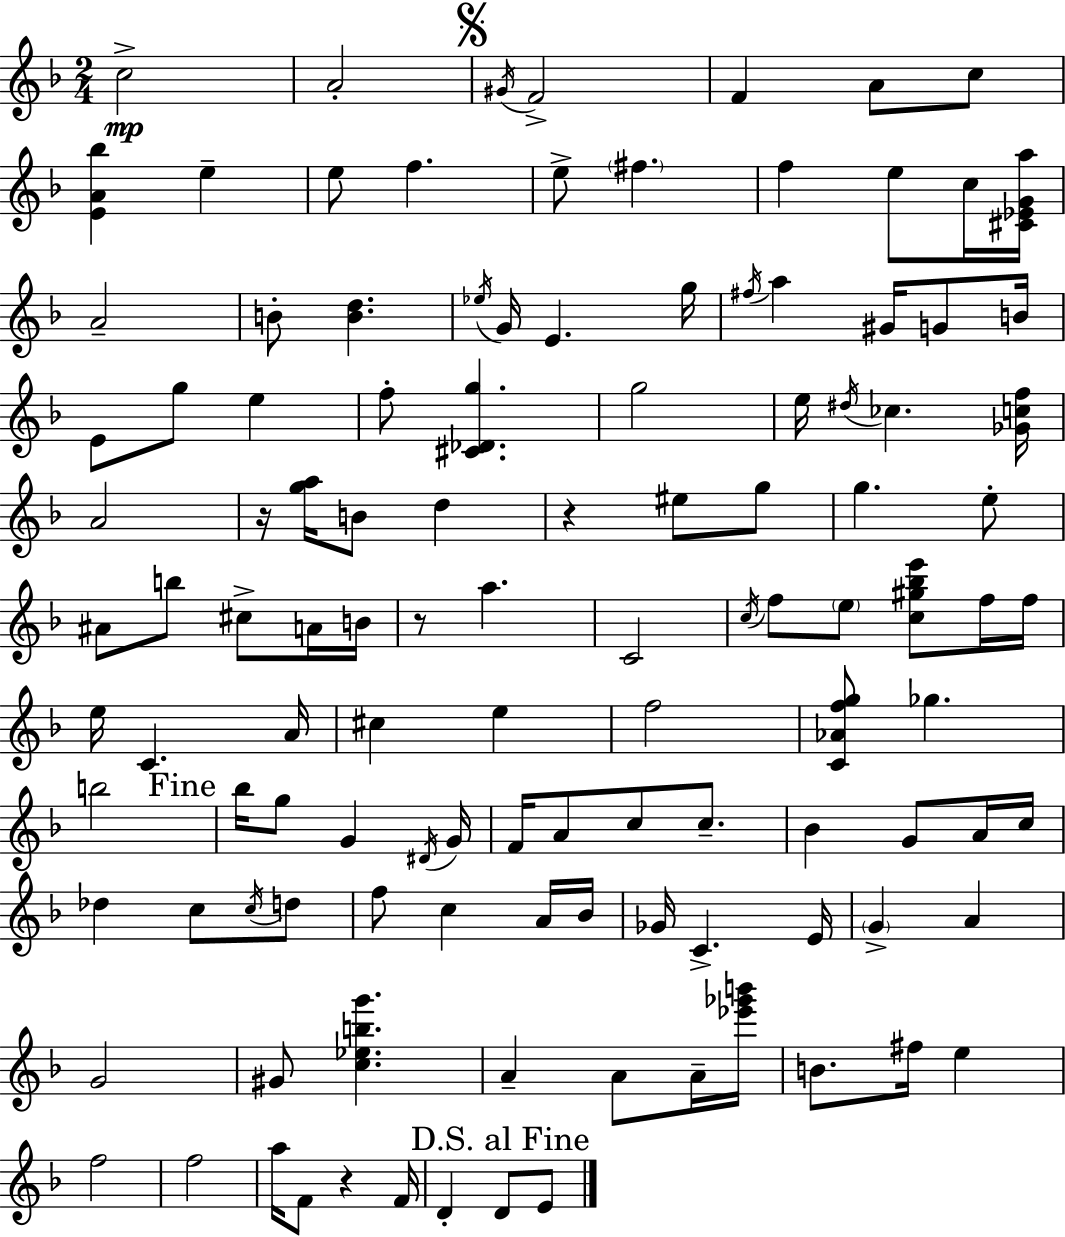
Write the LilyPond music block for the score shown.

{
  \clef treble
  \numericTimeSignature
  \time 2/4
  \key d \minor
  c''2->\mp | a'2-. | \mark \markup { \musicglyph "scripts.segno" } \acciaccatura { gis'16 } f'2-> | f'4 a'8 c''8 | \break <e' a' bes''>4 e''4-- | e''8 f''4. | e''8-> \parenthesize fis''4. | f''4 e''8 c''16 <cis' ees' g' a''>16 | \break a'2-- | b'8-. <b' d''>4. | \acciaccatura { ees''16 } g'16 e'4. g''16 | \acciaccatura { fis''16 } a''4 gis'16 g'8 b'16 | \break e'8 g''8 e''4 | f''8-. <cis' des' g''>4. | g''2 | e''16 \acciaccatura { dis''16 } ces''4. <ges' c'' f''>16 | \break a'2 | r16 <g'' a''>16 b'8 d''4 | r4 eis''8 g''8 | g''4. e''8-. | \break ais'8 b''8 cis''8-> a'16 b'16 | r8 a''4. | c'2 | \acciaccatura { c''16 } f''8 \parenthesize e''8 <c'' gis'' bes'' e'''>8 f''16 f''16 | \break e''16 c'4. a'16 | cis''4 e''4 | f''2 | <c' aes' f'' g''>8 ges''4. | \break b''2 | \once \override Score.RehearsalMark.break-visibility = #begin-of-line-invisible \once \override Score.RehearsalMark.self-alignment-X = #RIGHT \mark "Fine" bes''16 g''8 g'4 \acciaccatura { dis'16 } g'16 | f'16 a'8 c''8 c''8.-- | bes'4 g'8 a'16 c''16 | \break des''4 c''8 \acciaccatura { c''16 } d''8 | f''8 c''4 a'16 bes'16 | ges'16 c'4.-> e'16 | \parenthesize g'4-> a'4 | \break g'2 | gis'8 <c'' ees'' b'' g'''>4. | a'4-- a'8 a'16-- <ees''' ges''' b'''>16 | b'8. fis''16 e''4 | \break f''2 | f''2 | a''16 f'8 r4 f'16 | d'4-. d'8 e'8 | \break \once \override Score.RehearsalMark.break-visibility = #begin-of-line-invisible \once \override Score.RehearsalMark.self-alignment-X = #RIGHT \mark "D.S. al Fine" \bar "|."
}